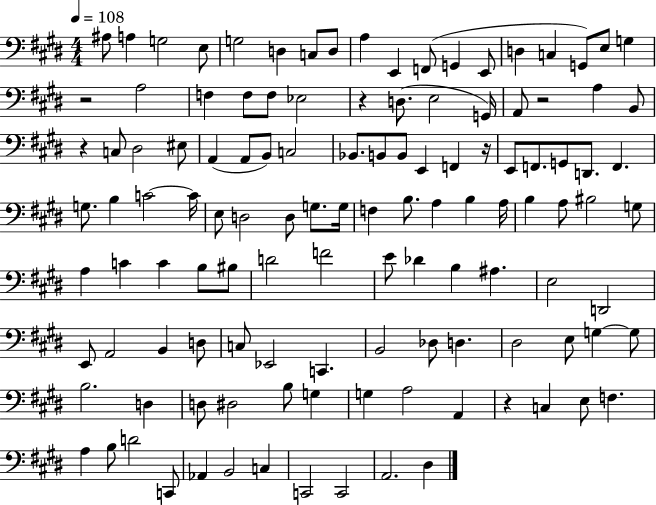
{
  \clef bass
  \numericTimeSignature
  \time 4/4
  \key e \major
  \tempo 4 = 108
  ais8 a4 g2 e8 | g2 d4 c8 d8 | a4 e,4 f,8( g,4 e,8 | d4 c4 g,8) e8 g4 | \break r2 a2 | f4 f8 f8 ees2 | r4 d8.( e2 g,16) | a,8 r2 a4 b,8 | \break r4 c8 dis2 eis8 | a,4( a,8 b,8) c2 | bes,8. b,8 b,8 e,4 f,4 r16 | e,8 f,8. g,8 d,8. f,4. | \break g8. b4 c'2~ c'16 | e8 d2 d8 g8. g16 | f4 b8. a4 b4 a16 | b4 a8 bis2 g8 | \break a4 c'4 c'4 b8 bis8 | d'2 f'2 | e'8 des'4 b4 ais4. | e2 d,2 | \break e,8 a,2 b,4 d8 | c8 ees,2 c,4. | b,2 des8 d4. | dis2 e8 g4~ g8 | \break b2. d4 | d8 dis2 b8 g4 | g4 a2 a,4 | r4 c4 e8 f4. | \break a4 b8 d'2 c,8 | aes,4 b,2 c4 | c,2 c,2 | a,2. dis4 | \break \bar "|."
}